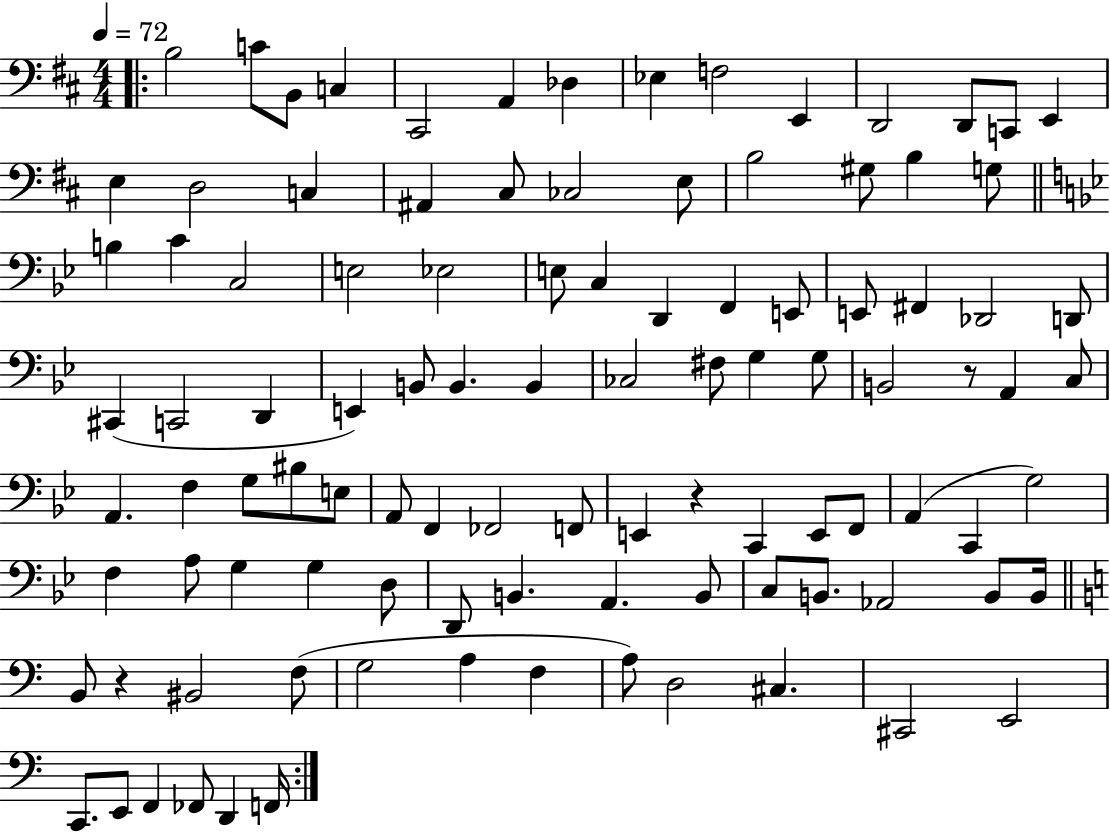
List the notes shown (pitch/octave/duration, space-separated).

B3/h C4/e B2/e C3/q C#2/h A2/q Db3/q Eb3/q F3/h E2/q D2/h D2/e C2/e E2/q E3/q D3/h C3/q A#2/q C#3/e Cb3/h E3/e B3/h G#3/e B3/q G3/e B3/q C4/q C3/h E3/h Eb3/h E3/e C3/q D2/q F2/q E2/e E2/e F#2/q Db2/h D2/e C#2/q C2/h D2/q E2/q B2/e B2/q. B2/q Cb3/h F#3/e G3/q G3/e B2/h R/e A2/q C3/e A2/q. F3/q G3/e B#3/e E3/e A2/e F2/q Fb2/h F2/e E2/q R/q C2/q E2/e F2/e A2/q C2/q G3/h F3/q A3/e G3/q G3/q D3/e D2/e B2/q. A2/q. B2/e C3/e B2/e. Ab2/h B2/e B2/s B2/e R/q B#2/h F3/e G3/h A3/q F3/q A3/e D3/h C#3/q. C#2/h E2/h C2/e. E2/e F2/q Fb2/e D2/q F2/s